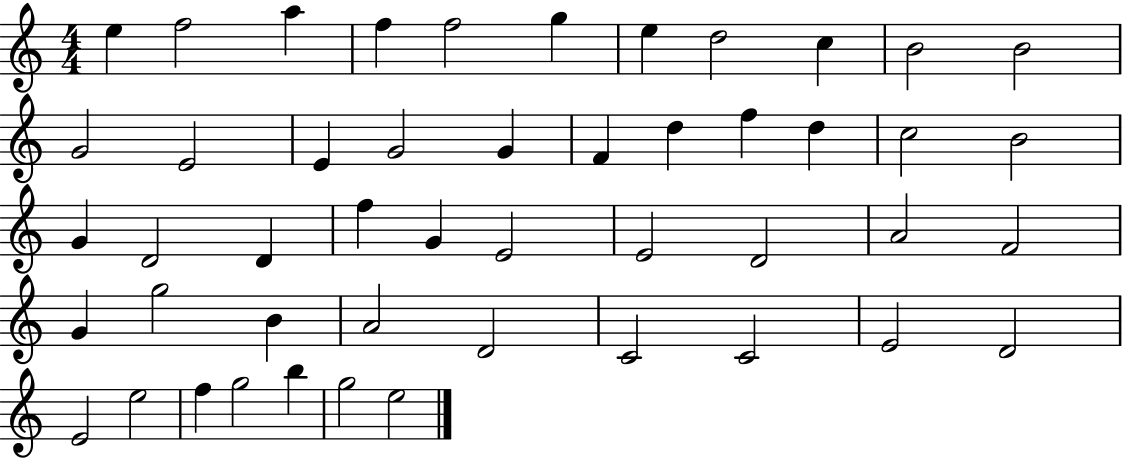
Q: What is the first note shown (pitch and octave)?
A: E5